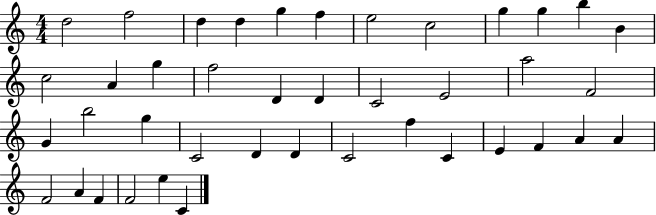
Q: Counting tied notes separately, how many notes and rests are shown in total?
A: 41